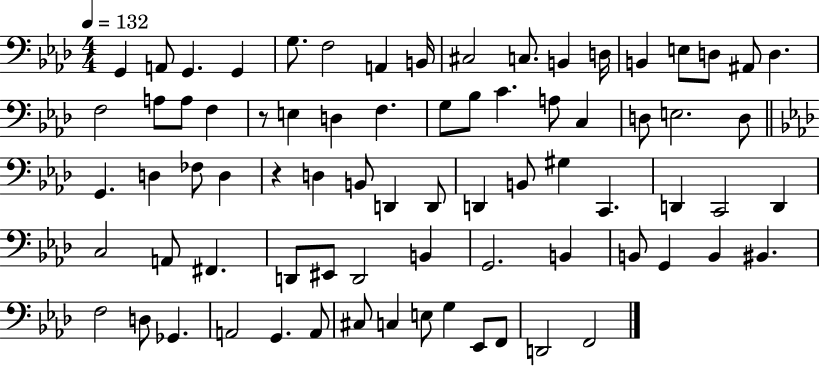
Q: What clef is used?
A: bass